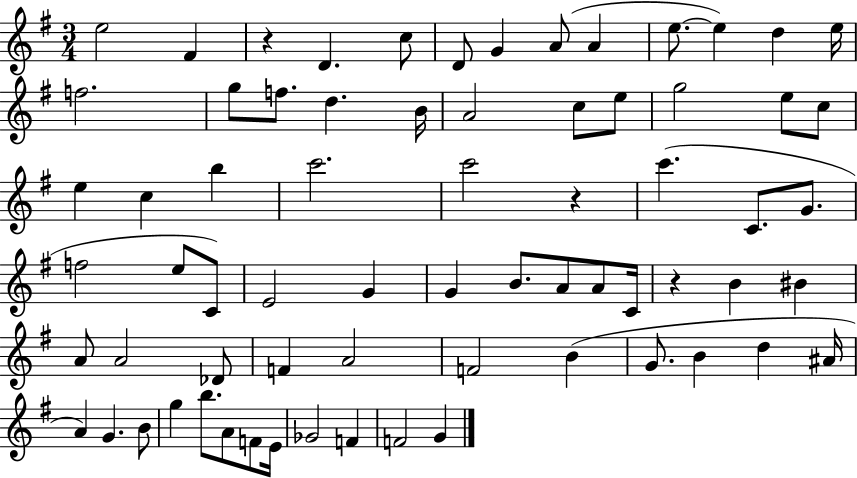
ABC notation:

X:1
T:
M:3/4
L:1/8
K:G
e4 F2 | z2 D3 c | D G2 (A A2 | e3/2- e2) d2 e/2 |
=f6 | g =f3/2 d3 B/2 | A4 c e | g4 e c |
e2 c2 b2 | c'6 | c'4 z2 | (c'3 C3/2 G3/2 |
=f4 e C) | E4 G2 | G2 B3/2 A A C/2 | z2 B2 ^B2 |
A A4 _D | =F2 A4 | =F4 (B2 | G3/2 B2 d2 ^A/2 |
A2) G3 B | g2 b3/2 A =F E/2 | _G4 =F2 | =F4 G2 |]